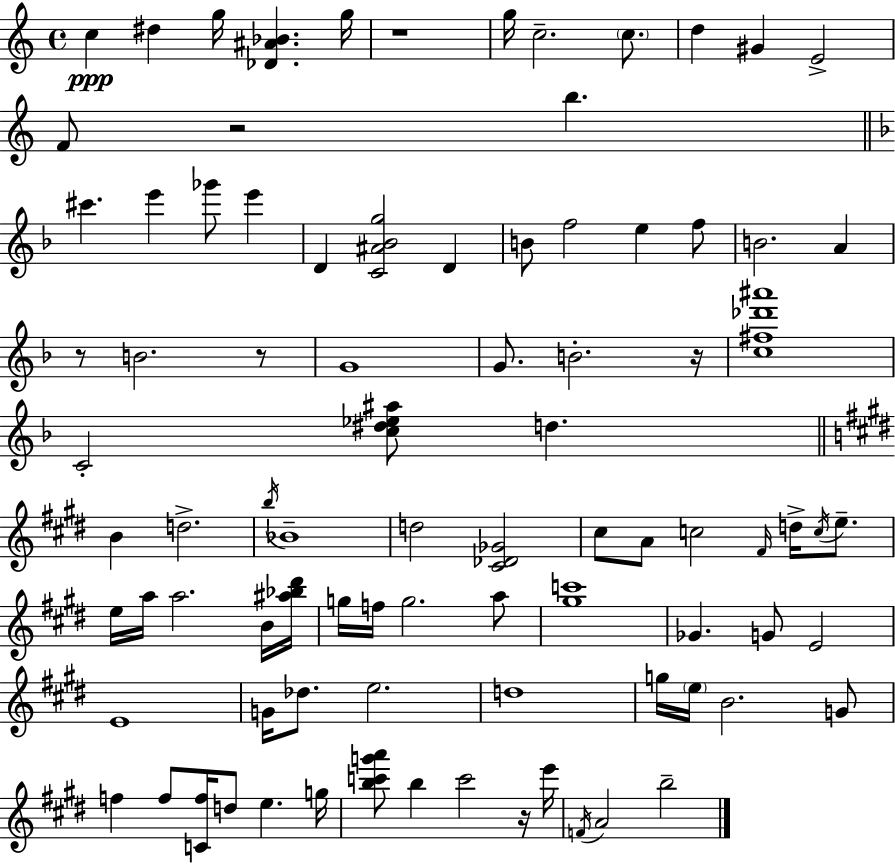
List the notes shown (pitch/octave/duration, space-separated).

C5/q D#5/q G5/s [Db4,A#4,Bb4]/q. G5/s R/w G5/s C5/h. C5/e. D5/q G#4/q E4/h F4/e R/h B5/q. C#6/q. E6/q Gb6/e E6/q D4/q [C4,A#4,Bb4,G5]/h D4/q B4/e F5/h E5/q F5/e B4/h. A4/q R/e B4/h. R/e G4/w G4/e. B4/h. R/s [C5,F#5,Db6,A#6]/w C4/h [C5,D#5,Eb5,A#5]/e D5/q. B4/q D5/h. {B5/s} Bb4/w D5/h [C#4,Db4,Gb4]/h C#5/e A4/e C5/h {F#4/s} D5/s {C5/s} E5/e. E5/s A5/s A5/h. B4/s [A#5,Bb5,D#6]/s G5/s F5/s G5/h. A5/e [G#5,C6]/w Gb4/q. G4/e E4/h E4/w G4/s Db5/e. E5/h. D5/w G5/s E5/s B4/h. G4/e F5/q F5/e [C4,F5]/s D5/e E5/q. G5/s [B5,C6,G6,A6]/e B5/q C6/h R/s E6/s {F4/s} A4/h B5/h